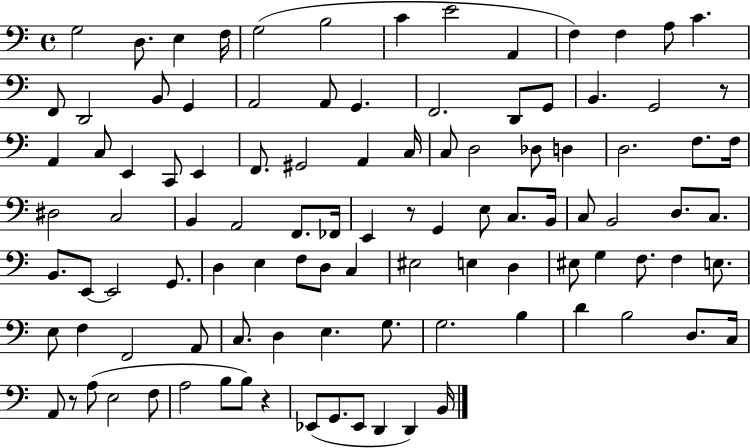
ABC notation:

X:1
T:
M:C
L:1/8
K:C clef=bass
G,4 D,3/2 E,2 F,/2 | (G,4 B,4 | C2 E4 A,,2 | F,2) F,2 A, C3 |
F,, D,,4 B,, G,,2 | A,,4 A,, G,,3 | F,,6 D,, G,, | B,,3 G,,4 z |
A,,2 C, E,,2 C,, E,,2 | F,,3/2 ^G,,4 A,,2 C,/2 | C, D,4 _D, =D,2 | D,6 F,3/2 F,/2 |
^D,4 C,4 | B,,2 A,,4 F,,3/2 _F,,/2 | E,,2 z G,,2 E, C,3/2 B,,/2 | C, B,,4 D,3/2 C,3/2 |
B,,3/2 E,,- E,,4 G,,3/2 | D,2 E,2 F, D, C,2 | ^E,4 =E,2 D,2 | ^E, G,2 F,3/2 F,2 =E,3/2 |
E, F,2 F,,4 A,, | C,3/2 D,2 E,3 G,3/2 | G,6 B,2 | D2 B,4 D,3/2 C,/2 |
A,, z (A, E,4 F, | A,4 B, B,) z2 | (_E,, G,,3/2 _E,, D,,2 D,,2) B,,/2 |]